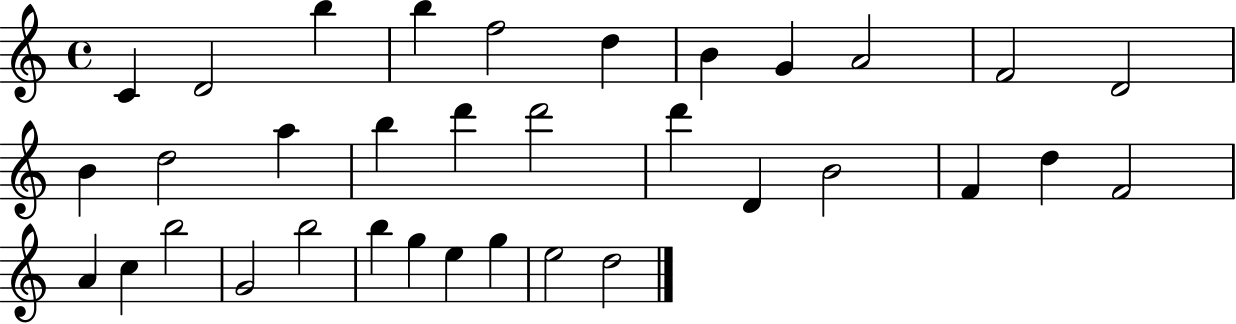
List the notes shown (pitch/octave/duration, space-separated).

C4/q D4/h B5/q B5/q F5/h D5/q B4/q G4/q A4/h F4/h D4/h B4/q D5/h A5/q B5/q D6/q D6/h D6/q D4/q B4/h F4/q D5/q F4/h A4/q C5/q B5/h G4/h B5/h B5/q G5/q E5/q G5/q E5/h D5/h